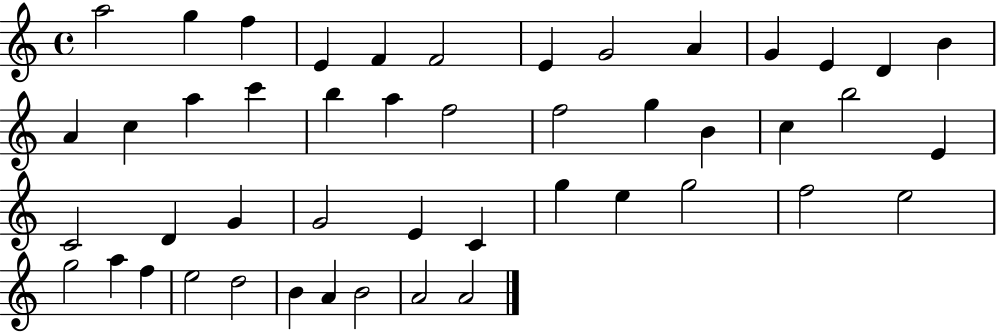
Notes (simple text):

A5/h G5/q F5/q E4/q F4/q F4/h E4/q G4/h A4/q G4/q E4/q D4/q B4/q A4/q C5/q A5/q C6/q B5/q A5/q F5/h F5/h G5/q B4/q C5/q B5/h E4/q C4/h D4/q G4/q G4/h E4/q C4/q G5/q E5/q G5/h F5/h E5/h G5/h A5/q F5/q E5/h D5/h B4/q A4/q B4/h A4/h A4/h